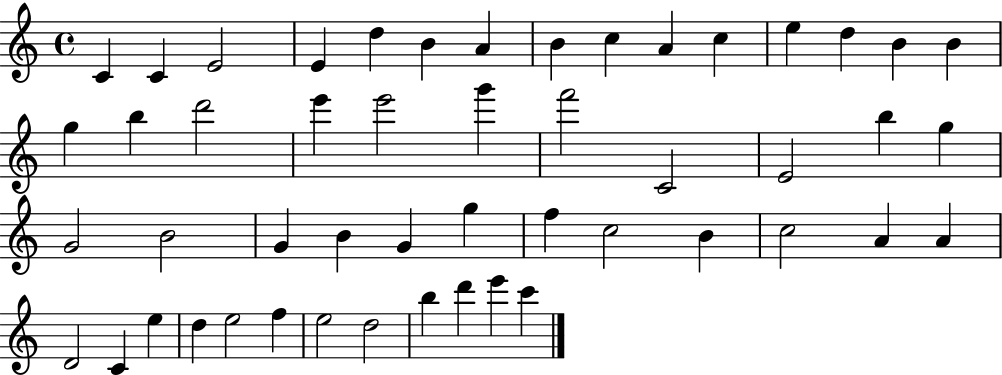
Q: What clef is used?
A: treble